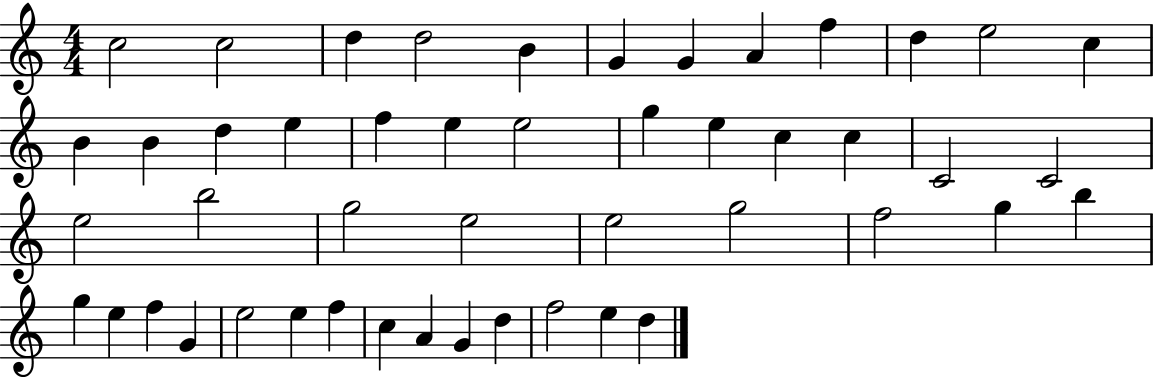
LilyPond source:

{
  \clef treble
  \numericTimeSignature
  \time 4/4
  \key c \major
  c''2 c''2 | d''4 d''2 b'4 | g'4 g'4 a'4 f''4 | d''4 e''2 c''4 | \break b'4 b'4 d''4 e''4 | f''4 e''4 e''2 | g''4 e''4 c''4 c''4 | c'2 c'2 | \break e''2 b''2 | g''2 e''2 | e''2 g''2 | f''2 g''4 b''4 | \break g''4 e''4 f''4 g'4 | e''2 e''4 f''4 | c''4 a'4 g'4 d''4 | f''2 e''4 d''4 | \break \bar "|."
}